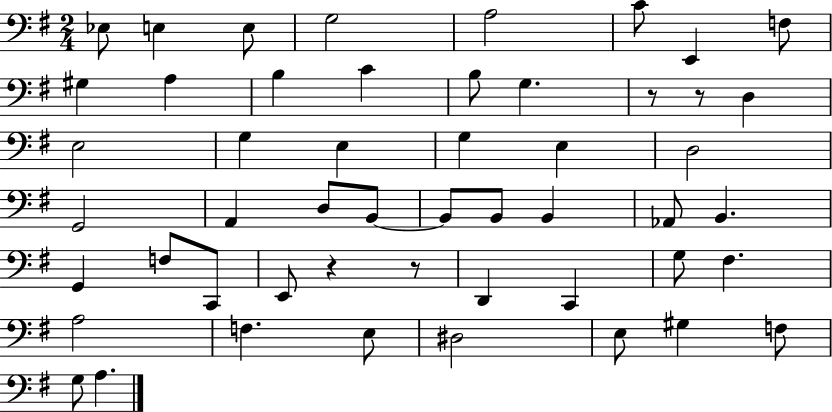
Eb3/e E3/q E3/e G3/h A3/h C4/e E2/q F3/e G#3/q A3/q B3/q C4/q B3/e G3/q. R/e R/e D3/q E3/h G3/q E3/q G3/q E3/q D3/h G2/h A2/q D3/e B2/e B2/e B2/e B2/q Ab2/e B2/q. G2/q F3/e C2/e E2/e R/q R/e D2/q C2/q G3/e F#3/q. A3/h F3/q. E3/e D#3/h E3/e G#3/q F3/e G3/e A3/q.